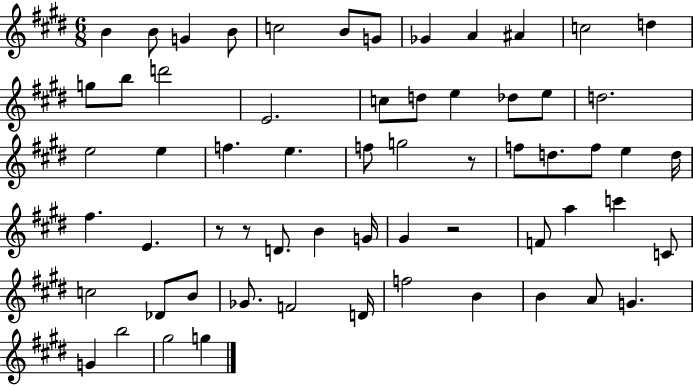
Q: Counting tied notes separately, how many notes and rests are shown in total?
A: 62